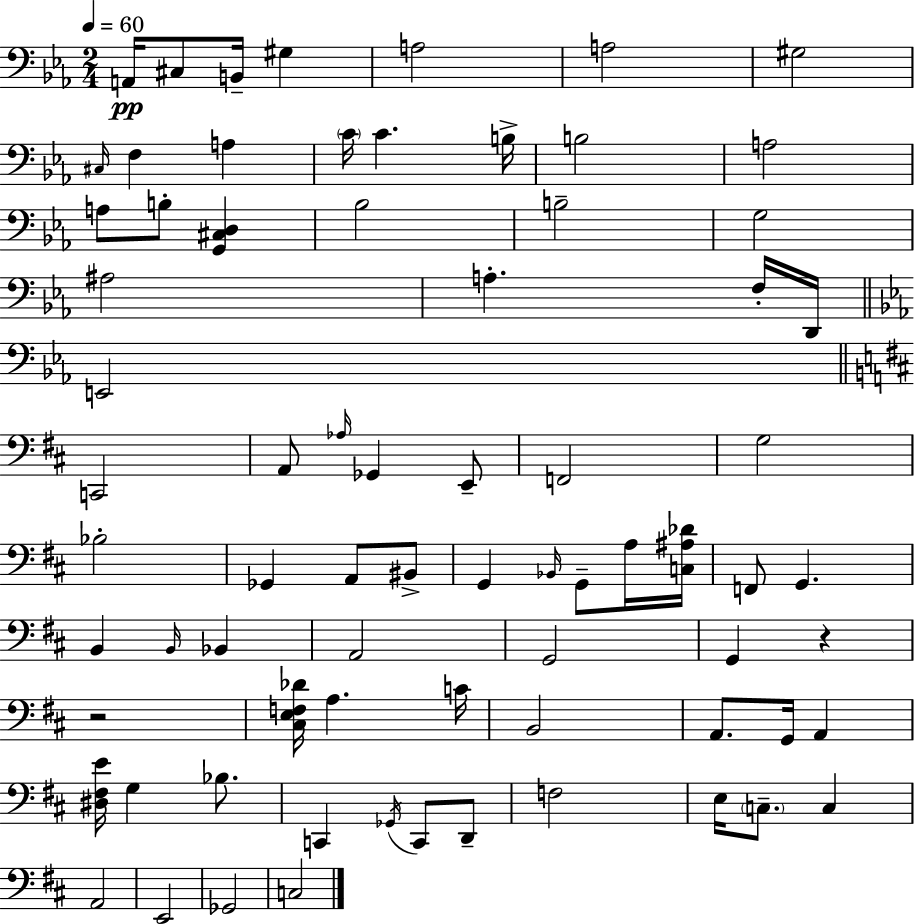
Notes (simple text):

A2/s C#3/e B2/s G#3/q A3/h A3/h G#3/h {C#3/s} F3/q A3/q C4/s C4/q. B3/s B3/h A3/h A3/e B3/e [G2,C#3,D3]/q Bb3/h B3/h G3/h A#3/h A3/q. F3/s D2/s E2/h C2/h A2/e {Ab3/s} Gb2/q E2/e F2/h G3/h Bb3/h Gb2/q A2/e B#2/e G2/q {Bb2/s} G2/e A3/s [C3,A#3,Db4]/s F2/e G2/q. B2/q {B2/s} Bb2/q A2/h G2/h G2/q R/q R/h [C#3,E3,F3,Db4]/s A3/q. C4/s B2/h A2/e. G2/s A2/q [D#3,F#3,E4]/s G3/q Bb3/e. C2/q {Gb2/s} C2/e D2/e F3/h E3/s C3/e. C3/q A2/h E2/h Gb2/h C3/h